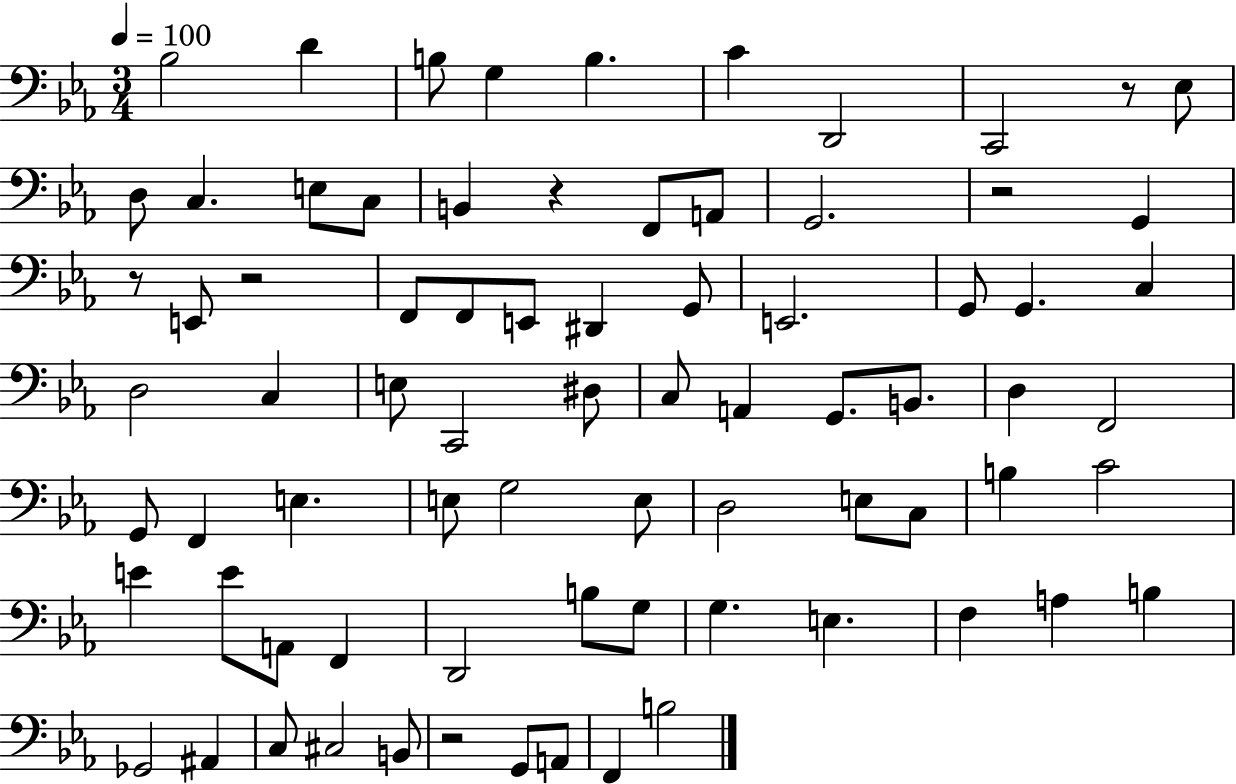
{
  \clef bass
  \numericTimeSignature
  \time 3/4
  \key ees \major
  \tempo 4 = 100
  bes2 d'4 | b8 g4 b4. | c'4 d,2 | c,2 r8 ees8 | \break d8 c4. e8 c8 | b,4 r4 f,8 a,8 | g,2. | r2 g,4 | \break r8 e,8 r2 | f,8 f,8 e,8 dis,4 g,8 | e,2. | g,8 g,4. c4 | \break d2 c4 | e8 c,2 dis8 | c8 a,4 g,8. b,8. | d4 f,2 | \break g,8 f,4 e4. | e8 g2 e8 | d2 e8 c8 | b4 c'2 | \break e'4 e'8 a,8 f,4 | d,2 b8 g8 | g4. e4. | f4 a4 b4 | \break ges,2 ais,4 | c8 cis2 b,8 | r2 g,8 a,8 | f,4 b2 | \break \bar "|."
}